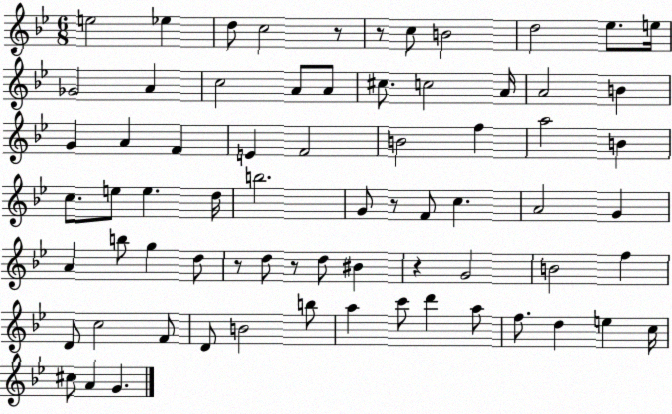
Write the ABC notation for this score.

X:1
T:
M:6/8
L:1/8
K:Bb
=e4 _e2 | d c4 z | z c =B4 | d4 e3/2 =e/2 |
_G4 A2 | c4 A A | ^c3/2 =c4 A/2 | A4 =B2 |
G2 A2 F2 | =E2 F4 | =B4 f2 | a4 =B2 |
c3/2 =e =e3 d/2 | =b6 | G z F c3 | A4 G2 |
A2 =b g2 d | z d z d ^B2 | z2 G4 | =B4 f2 |
D c4 F | D =B4 =b | a2 c' d'2 a | f3/2 d2 =e2 c/2 |
^c A2 G3 |]